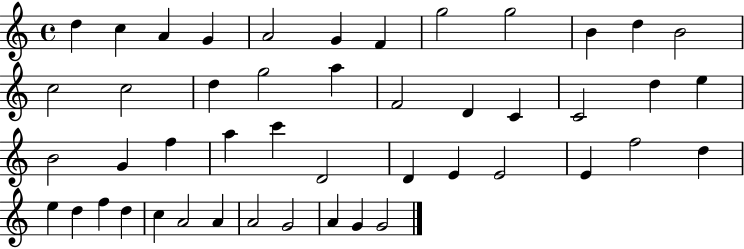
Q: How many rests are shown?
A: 0